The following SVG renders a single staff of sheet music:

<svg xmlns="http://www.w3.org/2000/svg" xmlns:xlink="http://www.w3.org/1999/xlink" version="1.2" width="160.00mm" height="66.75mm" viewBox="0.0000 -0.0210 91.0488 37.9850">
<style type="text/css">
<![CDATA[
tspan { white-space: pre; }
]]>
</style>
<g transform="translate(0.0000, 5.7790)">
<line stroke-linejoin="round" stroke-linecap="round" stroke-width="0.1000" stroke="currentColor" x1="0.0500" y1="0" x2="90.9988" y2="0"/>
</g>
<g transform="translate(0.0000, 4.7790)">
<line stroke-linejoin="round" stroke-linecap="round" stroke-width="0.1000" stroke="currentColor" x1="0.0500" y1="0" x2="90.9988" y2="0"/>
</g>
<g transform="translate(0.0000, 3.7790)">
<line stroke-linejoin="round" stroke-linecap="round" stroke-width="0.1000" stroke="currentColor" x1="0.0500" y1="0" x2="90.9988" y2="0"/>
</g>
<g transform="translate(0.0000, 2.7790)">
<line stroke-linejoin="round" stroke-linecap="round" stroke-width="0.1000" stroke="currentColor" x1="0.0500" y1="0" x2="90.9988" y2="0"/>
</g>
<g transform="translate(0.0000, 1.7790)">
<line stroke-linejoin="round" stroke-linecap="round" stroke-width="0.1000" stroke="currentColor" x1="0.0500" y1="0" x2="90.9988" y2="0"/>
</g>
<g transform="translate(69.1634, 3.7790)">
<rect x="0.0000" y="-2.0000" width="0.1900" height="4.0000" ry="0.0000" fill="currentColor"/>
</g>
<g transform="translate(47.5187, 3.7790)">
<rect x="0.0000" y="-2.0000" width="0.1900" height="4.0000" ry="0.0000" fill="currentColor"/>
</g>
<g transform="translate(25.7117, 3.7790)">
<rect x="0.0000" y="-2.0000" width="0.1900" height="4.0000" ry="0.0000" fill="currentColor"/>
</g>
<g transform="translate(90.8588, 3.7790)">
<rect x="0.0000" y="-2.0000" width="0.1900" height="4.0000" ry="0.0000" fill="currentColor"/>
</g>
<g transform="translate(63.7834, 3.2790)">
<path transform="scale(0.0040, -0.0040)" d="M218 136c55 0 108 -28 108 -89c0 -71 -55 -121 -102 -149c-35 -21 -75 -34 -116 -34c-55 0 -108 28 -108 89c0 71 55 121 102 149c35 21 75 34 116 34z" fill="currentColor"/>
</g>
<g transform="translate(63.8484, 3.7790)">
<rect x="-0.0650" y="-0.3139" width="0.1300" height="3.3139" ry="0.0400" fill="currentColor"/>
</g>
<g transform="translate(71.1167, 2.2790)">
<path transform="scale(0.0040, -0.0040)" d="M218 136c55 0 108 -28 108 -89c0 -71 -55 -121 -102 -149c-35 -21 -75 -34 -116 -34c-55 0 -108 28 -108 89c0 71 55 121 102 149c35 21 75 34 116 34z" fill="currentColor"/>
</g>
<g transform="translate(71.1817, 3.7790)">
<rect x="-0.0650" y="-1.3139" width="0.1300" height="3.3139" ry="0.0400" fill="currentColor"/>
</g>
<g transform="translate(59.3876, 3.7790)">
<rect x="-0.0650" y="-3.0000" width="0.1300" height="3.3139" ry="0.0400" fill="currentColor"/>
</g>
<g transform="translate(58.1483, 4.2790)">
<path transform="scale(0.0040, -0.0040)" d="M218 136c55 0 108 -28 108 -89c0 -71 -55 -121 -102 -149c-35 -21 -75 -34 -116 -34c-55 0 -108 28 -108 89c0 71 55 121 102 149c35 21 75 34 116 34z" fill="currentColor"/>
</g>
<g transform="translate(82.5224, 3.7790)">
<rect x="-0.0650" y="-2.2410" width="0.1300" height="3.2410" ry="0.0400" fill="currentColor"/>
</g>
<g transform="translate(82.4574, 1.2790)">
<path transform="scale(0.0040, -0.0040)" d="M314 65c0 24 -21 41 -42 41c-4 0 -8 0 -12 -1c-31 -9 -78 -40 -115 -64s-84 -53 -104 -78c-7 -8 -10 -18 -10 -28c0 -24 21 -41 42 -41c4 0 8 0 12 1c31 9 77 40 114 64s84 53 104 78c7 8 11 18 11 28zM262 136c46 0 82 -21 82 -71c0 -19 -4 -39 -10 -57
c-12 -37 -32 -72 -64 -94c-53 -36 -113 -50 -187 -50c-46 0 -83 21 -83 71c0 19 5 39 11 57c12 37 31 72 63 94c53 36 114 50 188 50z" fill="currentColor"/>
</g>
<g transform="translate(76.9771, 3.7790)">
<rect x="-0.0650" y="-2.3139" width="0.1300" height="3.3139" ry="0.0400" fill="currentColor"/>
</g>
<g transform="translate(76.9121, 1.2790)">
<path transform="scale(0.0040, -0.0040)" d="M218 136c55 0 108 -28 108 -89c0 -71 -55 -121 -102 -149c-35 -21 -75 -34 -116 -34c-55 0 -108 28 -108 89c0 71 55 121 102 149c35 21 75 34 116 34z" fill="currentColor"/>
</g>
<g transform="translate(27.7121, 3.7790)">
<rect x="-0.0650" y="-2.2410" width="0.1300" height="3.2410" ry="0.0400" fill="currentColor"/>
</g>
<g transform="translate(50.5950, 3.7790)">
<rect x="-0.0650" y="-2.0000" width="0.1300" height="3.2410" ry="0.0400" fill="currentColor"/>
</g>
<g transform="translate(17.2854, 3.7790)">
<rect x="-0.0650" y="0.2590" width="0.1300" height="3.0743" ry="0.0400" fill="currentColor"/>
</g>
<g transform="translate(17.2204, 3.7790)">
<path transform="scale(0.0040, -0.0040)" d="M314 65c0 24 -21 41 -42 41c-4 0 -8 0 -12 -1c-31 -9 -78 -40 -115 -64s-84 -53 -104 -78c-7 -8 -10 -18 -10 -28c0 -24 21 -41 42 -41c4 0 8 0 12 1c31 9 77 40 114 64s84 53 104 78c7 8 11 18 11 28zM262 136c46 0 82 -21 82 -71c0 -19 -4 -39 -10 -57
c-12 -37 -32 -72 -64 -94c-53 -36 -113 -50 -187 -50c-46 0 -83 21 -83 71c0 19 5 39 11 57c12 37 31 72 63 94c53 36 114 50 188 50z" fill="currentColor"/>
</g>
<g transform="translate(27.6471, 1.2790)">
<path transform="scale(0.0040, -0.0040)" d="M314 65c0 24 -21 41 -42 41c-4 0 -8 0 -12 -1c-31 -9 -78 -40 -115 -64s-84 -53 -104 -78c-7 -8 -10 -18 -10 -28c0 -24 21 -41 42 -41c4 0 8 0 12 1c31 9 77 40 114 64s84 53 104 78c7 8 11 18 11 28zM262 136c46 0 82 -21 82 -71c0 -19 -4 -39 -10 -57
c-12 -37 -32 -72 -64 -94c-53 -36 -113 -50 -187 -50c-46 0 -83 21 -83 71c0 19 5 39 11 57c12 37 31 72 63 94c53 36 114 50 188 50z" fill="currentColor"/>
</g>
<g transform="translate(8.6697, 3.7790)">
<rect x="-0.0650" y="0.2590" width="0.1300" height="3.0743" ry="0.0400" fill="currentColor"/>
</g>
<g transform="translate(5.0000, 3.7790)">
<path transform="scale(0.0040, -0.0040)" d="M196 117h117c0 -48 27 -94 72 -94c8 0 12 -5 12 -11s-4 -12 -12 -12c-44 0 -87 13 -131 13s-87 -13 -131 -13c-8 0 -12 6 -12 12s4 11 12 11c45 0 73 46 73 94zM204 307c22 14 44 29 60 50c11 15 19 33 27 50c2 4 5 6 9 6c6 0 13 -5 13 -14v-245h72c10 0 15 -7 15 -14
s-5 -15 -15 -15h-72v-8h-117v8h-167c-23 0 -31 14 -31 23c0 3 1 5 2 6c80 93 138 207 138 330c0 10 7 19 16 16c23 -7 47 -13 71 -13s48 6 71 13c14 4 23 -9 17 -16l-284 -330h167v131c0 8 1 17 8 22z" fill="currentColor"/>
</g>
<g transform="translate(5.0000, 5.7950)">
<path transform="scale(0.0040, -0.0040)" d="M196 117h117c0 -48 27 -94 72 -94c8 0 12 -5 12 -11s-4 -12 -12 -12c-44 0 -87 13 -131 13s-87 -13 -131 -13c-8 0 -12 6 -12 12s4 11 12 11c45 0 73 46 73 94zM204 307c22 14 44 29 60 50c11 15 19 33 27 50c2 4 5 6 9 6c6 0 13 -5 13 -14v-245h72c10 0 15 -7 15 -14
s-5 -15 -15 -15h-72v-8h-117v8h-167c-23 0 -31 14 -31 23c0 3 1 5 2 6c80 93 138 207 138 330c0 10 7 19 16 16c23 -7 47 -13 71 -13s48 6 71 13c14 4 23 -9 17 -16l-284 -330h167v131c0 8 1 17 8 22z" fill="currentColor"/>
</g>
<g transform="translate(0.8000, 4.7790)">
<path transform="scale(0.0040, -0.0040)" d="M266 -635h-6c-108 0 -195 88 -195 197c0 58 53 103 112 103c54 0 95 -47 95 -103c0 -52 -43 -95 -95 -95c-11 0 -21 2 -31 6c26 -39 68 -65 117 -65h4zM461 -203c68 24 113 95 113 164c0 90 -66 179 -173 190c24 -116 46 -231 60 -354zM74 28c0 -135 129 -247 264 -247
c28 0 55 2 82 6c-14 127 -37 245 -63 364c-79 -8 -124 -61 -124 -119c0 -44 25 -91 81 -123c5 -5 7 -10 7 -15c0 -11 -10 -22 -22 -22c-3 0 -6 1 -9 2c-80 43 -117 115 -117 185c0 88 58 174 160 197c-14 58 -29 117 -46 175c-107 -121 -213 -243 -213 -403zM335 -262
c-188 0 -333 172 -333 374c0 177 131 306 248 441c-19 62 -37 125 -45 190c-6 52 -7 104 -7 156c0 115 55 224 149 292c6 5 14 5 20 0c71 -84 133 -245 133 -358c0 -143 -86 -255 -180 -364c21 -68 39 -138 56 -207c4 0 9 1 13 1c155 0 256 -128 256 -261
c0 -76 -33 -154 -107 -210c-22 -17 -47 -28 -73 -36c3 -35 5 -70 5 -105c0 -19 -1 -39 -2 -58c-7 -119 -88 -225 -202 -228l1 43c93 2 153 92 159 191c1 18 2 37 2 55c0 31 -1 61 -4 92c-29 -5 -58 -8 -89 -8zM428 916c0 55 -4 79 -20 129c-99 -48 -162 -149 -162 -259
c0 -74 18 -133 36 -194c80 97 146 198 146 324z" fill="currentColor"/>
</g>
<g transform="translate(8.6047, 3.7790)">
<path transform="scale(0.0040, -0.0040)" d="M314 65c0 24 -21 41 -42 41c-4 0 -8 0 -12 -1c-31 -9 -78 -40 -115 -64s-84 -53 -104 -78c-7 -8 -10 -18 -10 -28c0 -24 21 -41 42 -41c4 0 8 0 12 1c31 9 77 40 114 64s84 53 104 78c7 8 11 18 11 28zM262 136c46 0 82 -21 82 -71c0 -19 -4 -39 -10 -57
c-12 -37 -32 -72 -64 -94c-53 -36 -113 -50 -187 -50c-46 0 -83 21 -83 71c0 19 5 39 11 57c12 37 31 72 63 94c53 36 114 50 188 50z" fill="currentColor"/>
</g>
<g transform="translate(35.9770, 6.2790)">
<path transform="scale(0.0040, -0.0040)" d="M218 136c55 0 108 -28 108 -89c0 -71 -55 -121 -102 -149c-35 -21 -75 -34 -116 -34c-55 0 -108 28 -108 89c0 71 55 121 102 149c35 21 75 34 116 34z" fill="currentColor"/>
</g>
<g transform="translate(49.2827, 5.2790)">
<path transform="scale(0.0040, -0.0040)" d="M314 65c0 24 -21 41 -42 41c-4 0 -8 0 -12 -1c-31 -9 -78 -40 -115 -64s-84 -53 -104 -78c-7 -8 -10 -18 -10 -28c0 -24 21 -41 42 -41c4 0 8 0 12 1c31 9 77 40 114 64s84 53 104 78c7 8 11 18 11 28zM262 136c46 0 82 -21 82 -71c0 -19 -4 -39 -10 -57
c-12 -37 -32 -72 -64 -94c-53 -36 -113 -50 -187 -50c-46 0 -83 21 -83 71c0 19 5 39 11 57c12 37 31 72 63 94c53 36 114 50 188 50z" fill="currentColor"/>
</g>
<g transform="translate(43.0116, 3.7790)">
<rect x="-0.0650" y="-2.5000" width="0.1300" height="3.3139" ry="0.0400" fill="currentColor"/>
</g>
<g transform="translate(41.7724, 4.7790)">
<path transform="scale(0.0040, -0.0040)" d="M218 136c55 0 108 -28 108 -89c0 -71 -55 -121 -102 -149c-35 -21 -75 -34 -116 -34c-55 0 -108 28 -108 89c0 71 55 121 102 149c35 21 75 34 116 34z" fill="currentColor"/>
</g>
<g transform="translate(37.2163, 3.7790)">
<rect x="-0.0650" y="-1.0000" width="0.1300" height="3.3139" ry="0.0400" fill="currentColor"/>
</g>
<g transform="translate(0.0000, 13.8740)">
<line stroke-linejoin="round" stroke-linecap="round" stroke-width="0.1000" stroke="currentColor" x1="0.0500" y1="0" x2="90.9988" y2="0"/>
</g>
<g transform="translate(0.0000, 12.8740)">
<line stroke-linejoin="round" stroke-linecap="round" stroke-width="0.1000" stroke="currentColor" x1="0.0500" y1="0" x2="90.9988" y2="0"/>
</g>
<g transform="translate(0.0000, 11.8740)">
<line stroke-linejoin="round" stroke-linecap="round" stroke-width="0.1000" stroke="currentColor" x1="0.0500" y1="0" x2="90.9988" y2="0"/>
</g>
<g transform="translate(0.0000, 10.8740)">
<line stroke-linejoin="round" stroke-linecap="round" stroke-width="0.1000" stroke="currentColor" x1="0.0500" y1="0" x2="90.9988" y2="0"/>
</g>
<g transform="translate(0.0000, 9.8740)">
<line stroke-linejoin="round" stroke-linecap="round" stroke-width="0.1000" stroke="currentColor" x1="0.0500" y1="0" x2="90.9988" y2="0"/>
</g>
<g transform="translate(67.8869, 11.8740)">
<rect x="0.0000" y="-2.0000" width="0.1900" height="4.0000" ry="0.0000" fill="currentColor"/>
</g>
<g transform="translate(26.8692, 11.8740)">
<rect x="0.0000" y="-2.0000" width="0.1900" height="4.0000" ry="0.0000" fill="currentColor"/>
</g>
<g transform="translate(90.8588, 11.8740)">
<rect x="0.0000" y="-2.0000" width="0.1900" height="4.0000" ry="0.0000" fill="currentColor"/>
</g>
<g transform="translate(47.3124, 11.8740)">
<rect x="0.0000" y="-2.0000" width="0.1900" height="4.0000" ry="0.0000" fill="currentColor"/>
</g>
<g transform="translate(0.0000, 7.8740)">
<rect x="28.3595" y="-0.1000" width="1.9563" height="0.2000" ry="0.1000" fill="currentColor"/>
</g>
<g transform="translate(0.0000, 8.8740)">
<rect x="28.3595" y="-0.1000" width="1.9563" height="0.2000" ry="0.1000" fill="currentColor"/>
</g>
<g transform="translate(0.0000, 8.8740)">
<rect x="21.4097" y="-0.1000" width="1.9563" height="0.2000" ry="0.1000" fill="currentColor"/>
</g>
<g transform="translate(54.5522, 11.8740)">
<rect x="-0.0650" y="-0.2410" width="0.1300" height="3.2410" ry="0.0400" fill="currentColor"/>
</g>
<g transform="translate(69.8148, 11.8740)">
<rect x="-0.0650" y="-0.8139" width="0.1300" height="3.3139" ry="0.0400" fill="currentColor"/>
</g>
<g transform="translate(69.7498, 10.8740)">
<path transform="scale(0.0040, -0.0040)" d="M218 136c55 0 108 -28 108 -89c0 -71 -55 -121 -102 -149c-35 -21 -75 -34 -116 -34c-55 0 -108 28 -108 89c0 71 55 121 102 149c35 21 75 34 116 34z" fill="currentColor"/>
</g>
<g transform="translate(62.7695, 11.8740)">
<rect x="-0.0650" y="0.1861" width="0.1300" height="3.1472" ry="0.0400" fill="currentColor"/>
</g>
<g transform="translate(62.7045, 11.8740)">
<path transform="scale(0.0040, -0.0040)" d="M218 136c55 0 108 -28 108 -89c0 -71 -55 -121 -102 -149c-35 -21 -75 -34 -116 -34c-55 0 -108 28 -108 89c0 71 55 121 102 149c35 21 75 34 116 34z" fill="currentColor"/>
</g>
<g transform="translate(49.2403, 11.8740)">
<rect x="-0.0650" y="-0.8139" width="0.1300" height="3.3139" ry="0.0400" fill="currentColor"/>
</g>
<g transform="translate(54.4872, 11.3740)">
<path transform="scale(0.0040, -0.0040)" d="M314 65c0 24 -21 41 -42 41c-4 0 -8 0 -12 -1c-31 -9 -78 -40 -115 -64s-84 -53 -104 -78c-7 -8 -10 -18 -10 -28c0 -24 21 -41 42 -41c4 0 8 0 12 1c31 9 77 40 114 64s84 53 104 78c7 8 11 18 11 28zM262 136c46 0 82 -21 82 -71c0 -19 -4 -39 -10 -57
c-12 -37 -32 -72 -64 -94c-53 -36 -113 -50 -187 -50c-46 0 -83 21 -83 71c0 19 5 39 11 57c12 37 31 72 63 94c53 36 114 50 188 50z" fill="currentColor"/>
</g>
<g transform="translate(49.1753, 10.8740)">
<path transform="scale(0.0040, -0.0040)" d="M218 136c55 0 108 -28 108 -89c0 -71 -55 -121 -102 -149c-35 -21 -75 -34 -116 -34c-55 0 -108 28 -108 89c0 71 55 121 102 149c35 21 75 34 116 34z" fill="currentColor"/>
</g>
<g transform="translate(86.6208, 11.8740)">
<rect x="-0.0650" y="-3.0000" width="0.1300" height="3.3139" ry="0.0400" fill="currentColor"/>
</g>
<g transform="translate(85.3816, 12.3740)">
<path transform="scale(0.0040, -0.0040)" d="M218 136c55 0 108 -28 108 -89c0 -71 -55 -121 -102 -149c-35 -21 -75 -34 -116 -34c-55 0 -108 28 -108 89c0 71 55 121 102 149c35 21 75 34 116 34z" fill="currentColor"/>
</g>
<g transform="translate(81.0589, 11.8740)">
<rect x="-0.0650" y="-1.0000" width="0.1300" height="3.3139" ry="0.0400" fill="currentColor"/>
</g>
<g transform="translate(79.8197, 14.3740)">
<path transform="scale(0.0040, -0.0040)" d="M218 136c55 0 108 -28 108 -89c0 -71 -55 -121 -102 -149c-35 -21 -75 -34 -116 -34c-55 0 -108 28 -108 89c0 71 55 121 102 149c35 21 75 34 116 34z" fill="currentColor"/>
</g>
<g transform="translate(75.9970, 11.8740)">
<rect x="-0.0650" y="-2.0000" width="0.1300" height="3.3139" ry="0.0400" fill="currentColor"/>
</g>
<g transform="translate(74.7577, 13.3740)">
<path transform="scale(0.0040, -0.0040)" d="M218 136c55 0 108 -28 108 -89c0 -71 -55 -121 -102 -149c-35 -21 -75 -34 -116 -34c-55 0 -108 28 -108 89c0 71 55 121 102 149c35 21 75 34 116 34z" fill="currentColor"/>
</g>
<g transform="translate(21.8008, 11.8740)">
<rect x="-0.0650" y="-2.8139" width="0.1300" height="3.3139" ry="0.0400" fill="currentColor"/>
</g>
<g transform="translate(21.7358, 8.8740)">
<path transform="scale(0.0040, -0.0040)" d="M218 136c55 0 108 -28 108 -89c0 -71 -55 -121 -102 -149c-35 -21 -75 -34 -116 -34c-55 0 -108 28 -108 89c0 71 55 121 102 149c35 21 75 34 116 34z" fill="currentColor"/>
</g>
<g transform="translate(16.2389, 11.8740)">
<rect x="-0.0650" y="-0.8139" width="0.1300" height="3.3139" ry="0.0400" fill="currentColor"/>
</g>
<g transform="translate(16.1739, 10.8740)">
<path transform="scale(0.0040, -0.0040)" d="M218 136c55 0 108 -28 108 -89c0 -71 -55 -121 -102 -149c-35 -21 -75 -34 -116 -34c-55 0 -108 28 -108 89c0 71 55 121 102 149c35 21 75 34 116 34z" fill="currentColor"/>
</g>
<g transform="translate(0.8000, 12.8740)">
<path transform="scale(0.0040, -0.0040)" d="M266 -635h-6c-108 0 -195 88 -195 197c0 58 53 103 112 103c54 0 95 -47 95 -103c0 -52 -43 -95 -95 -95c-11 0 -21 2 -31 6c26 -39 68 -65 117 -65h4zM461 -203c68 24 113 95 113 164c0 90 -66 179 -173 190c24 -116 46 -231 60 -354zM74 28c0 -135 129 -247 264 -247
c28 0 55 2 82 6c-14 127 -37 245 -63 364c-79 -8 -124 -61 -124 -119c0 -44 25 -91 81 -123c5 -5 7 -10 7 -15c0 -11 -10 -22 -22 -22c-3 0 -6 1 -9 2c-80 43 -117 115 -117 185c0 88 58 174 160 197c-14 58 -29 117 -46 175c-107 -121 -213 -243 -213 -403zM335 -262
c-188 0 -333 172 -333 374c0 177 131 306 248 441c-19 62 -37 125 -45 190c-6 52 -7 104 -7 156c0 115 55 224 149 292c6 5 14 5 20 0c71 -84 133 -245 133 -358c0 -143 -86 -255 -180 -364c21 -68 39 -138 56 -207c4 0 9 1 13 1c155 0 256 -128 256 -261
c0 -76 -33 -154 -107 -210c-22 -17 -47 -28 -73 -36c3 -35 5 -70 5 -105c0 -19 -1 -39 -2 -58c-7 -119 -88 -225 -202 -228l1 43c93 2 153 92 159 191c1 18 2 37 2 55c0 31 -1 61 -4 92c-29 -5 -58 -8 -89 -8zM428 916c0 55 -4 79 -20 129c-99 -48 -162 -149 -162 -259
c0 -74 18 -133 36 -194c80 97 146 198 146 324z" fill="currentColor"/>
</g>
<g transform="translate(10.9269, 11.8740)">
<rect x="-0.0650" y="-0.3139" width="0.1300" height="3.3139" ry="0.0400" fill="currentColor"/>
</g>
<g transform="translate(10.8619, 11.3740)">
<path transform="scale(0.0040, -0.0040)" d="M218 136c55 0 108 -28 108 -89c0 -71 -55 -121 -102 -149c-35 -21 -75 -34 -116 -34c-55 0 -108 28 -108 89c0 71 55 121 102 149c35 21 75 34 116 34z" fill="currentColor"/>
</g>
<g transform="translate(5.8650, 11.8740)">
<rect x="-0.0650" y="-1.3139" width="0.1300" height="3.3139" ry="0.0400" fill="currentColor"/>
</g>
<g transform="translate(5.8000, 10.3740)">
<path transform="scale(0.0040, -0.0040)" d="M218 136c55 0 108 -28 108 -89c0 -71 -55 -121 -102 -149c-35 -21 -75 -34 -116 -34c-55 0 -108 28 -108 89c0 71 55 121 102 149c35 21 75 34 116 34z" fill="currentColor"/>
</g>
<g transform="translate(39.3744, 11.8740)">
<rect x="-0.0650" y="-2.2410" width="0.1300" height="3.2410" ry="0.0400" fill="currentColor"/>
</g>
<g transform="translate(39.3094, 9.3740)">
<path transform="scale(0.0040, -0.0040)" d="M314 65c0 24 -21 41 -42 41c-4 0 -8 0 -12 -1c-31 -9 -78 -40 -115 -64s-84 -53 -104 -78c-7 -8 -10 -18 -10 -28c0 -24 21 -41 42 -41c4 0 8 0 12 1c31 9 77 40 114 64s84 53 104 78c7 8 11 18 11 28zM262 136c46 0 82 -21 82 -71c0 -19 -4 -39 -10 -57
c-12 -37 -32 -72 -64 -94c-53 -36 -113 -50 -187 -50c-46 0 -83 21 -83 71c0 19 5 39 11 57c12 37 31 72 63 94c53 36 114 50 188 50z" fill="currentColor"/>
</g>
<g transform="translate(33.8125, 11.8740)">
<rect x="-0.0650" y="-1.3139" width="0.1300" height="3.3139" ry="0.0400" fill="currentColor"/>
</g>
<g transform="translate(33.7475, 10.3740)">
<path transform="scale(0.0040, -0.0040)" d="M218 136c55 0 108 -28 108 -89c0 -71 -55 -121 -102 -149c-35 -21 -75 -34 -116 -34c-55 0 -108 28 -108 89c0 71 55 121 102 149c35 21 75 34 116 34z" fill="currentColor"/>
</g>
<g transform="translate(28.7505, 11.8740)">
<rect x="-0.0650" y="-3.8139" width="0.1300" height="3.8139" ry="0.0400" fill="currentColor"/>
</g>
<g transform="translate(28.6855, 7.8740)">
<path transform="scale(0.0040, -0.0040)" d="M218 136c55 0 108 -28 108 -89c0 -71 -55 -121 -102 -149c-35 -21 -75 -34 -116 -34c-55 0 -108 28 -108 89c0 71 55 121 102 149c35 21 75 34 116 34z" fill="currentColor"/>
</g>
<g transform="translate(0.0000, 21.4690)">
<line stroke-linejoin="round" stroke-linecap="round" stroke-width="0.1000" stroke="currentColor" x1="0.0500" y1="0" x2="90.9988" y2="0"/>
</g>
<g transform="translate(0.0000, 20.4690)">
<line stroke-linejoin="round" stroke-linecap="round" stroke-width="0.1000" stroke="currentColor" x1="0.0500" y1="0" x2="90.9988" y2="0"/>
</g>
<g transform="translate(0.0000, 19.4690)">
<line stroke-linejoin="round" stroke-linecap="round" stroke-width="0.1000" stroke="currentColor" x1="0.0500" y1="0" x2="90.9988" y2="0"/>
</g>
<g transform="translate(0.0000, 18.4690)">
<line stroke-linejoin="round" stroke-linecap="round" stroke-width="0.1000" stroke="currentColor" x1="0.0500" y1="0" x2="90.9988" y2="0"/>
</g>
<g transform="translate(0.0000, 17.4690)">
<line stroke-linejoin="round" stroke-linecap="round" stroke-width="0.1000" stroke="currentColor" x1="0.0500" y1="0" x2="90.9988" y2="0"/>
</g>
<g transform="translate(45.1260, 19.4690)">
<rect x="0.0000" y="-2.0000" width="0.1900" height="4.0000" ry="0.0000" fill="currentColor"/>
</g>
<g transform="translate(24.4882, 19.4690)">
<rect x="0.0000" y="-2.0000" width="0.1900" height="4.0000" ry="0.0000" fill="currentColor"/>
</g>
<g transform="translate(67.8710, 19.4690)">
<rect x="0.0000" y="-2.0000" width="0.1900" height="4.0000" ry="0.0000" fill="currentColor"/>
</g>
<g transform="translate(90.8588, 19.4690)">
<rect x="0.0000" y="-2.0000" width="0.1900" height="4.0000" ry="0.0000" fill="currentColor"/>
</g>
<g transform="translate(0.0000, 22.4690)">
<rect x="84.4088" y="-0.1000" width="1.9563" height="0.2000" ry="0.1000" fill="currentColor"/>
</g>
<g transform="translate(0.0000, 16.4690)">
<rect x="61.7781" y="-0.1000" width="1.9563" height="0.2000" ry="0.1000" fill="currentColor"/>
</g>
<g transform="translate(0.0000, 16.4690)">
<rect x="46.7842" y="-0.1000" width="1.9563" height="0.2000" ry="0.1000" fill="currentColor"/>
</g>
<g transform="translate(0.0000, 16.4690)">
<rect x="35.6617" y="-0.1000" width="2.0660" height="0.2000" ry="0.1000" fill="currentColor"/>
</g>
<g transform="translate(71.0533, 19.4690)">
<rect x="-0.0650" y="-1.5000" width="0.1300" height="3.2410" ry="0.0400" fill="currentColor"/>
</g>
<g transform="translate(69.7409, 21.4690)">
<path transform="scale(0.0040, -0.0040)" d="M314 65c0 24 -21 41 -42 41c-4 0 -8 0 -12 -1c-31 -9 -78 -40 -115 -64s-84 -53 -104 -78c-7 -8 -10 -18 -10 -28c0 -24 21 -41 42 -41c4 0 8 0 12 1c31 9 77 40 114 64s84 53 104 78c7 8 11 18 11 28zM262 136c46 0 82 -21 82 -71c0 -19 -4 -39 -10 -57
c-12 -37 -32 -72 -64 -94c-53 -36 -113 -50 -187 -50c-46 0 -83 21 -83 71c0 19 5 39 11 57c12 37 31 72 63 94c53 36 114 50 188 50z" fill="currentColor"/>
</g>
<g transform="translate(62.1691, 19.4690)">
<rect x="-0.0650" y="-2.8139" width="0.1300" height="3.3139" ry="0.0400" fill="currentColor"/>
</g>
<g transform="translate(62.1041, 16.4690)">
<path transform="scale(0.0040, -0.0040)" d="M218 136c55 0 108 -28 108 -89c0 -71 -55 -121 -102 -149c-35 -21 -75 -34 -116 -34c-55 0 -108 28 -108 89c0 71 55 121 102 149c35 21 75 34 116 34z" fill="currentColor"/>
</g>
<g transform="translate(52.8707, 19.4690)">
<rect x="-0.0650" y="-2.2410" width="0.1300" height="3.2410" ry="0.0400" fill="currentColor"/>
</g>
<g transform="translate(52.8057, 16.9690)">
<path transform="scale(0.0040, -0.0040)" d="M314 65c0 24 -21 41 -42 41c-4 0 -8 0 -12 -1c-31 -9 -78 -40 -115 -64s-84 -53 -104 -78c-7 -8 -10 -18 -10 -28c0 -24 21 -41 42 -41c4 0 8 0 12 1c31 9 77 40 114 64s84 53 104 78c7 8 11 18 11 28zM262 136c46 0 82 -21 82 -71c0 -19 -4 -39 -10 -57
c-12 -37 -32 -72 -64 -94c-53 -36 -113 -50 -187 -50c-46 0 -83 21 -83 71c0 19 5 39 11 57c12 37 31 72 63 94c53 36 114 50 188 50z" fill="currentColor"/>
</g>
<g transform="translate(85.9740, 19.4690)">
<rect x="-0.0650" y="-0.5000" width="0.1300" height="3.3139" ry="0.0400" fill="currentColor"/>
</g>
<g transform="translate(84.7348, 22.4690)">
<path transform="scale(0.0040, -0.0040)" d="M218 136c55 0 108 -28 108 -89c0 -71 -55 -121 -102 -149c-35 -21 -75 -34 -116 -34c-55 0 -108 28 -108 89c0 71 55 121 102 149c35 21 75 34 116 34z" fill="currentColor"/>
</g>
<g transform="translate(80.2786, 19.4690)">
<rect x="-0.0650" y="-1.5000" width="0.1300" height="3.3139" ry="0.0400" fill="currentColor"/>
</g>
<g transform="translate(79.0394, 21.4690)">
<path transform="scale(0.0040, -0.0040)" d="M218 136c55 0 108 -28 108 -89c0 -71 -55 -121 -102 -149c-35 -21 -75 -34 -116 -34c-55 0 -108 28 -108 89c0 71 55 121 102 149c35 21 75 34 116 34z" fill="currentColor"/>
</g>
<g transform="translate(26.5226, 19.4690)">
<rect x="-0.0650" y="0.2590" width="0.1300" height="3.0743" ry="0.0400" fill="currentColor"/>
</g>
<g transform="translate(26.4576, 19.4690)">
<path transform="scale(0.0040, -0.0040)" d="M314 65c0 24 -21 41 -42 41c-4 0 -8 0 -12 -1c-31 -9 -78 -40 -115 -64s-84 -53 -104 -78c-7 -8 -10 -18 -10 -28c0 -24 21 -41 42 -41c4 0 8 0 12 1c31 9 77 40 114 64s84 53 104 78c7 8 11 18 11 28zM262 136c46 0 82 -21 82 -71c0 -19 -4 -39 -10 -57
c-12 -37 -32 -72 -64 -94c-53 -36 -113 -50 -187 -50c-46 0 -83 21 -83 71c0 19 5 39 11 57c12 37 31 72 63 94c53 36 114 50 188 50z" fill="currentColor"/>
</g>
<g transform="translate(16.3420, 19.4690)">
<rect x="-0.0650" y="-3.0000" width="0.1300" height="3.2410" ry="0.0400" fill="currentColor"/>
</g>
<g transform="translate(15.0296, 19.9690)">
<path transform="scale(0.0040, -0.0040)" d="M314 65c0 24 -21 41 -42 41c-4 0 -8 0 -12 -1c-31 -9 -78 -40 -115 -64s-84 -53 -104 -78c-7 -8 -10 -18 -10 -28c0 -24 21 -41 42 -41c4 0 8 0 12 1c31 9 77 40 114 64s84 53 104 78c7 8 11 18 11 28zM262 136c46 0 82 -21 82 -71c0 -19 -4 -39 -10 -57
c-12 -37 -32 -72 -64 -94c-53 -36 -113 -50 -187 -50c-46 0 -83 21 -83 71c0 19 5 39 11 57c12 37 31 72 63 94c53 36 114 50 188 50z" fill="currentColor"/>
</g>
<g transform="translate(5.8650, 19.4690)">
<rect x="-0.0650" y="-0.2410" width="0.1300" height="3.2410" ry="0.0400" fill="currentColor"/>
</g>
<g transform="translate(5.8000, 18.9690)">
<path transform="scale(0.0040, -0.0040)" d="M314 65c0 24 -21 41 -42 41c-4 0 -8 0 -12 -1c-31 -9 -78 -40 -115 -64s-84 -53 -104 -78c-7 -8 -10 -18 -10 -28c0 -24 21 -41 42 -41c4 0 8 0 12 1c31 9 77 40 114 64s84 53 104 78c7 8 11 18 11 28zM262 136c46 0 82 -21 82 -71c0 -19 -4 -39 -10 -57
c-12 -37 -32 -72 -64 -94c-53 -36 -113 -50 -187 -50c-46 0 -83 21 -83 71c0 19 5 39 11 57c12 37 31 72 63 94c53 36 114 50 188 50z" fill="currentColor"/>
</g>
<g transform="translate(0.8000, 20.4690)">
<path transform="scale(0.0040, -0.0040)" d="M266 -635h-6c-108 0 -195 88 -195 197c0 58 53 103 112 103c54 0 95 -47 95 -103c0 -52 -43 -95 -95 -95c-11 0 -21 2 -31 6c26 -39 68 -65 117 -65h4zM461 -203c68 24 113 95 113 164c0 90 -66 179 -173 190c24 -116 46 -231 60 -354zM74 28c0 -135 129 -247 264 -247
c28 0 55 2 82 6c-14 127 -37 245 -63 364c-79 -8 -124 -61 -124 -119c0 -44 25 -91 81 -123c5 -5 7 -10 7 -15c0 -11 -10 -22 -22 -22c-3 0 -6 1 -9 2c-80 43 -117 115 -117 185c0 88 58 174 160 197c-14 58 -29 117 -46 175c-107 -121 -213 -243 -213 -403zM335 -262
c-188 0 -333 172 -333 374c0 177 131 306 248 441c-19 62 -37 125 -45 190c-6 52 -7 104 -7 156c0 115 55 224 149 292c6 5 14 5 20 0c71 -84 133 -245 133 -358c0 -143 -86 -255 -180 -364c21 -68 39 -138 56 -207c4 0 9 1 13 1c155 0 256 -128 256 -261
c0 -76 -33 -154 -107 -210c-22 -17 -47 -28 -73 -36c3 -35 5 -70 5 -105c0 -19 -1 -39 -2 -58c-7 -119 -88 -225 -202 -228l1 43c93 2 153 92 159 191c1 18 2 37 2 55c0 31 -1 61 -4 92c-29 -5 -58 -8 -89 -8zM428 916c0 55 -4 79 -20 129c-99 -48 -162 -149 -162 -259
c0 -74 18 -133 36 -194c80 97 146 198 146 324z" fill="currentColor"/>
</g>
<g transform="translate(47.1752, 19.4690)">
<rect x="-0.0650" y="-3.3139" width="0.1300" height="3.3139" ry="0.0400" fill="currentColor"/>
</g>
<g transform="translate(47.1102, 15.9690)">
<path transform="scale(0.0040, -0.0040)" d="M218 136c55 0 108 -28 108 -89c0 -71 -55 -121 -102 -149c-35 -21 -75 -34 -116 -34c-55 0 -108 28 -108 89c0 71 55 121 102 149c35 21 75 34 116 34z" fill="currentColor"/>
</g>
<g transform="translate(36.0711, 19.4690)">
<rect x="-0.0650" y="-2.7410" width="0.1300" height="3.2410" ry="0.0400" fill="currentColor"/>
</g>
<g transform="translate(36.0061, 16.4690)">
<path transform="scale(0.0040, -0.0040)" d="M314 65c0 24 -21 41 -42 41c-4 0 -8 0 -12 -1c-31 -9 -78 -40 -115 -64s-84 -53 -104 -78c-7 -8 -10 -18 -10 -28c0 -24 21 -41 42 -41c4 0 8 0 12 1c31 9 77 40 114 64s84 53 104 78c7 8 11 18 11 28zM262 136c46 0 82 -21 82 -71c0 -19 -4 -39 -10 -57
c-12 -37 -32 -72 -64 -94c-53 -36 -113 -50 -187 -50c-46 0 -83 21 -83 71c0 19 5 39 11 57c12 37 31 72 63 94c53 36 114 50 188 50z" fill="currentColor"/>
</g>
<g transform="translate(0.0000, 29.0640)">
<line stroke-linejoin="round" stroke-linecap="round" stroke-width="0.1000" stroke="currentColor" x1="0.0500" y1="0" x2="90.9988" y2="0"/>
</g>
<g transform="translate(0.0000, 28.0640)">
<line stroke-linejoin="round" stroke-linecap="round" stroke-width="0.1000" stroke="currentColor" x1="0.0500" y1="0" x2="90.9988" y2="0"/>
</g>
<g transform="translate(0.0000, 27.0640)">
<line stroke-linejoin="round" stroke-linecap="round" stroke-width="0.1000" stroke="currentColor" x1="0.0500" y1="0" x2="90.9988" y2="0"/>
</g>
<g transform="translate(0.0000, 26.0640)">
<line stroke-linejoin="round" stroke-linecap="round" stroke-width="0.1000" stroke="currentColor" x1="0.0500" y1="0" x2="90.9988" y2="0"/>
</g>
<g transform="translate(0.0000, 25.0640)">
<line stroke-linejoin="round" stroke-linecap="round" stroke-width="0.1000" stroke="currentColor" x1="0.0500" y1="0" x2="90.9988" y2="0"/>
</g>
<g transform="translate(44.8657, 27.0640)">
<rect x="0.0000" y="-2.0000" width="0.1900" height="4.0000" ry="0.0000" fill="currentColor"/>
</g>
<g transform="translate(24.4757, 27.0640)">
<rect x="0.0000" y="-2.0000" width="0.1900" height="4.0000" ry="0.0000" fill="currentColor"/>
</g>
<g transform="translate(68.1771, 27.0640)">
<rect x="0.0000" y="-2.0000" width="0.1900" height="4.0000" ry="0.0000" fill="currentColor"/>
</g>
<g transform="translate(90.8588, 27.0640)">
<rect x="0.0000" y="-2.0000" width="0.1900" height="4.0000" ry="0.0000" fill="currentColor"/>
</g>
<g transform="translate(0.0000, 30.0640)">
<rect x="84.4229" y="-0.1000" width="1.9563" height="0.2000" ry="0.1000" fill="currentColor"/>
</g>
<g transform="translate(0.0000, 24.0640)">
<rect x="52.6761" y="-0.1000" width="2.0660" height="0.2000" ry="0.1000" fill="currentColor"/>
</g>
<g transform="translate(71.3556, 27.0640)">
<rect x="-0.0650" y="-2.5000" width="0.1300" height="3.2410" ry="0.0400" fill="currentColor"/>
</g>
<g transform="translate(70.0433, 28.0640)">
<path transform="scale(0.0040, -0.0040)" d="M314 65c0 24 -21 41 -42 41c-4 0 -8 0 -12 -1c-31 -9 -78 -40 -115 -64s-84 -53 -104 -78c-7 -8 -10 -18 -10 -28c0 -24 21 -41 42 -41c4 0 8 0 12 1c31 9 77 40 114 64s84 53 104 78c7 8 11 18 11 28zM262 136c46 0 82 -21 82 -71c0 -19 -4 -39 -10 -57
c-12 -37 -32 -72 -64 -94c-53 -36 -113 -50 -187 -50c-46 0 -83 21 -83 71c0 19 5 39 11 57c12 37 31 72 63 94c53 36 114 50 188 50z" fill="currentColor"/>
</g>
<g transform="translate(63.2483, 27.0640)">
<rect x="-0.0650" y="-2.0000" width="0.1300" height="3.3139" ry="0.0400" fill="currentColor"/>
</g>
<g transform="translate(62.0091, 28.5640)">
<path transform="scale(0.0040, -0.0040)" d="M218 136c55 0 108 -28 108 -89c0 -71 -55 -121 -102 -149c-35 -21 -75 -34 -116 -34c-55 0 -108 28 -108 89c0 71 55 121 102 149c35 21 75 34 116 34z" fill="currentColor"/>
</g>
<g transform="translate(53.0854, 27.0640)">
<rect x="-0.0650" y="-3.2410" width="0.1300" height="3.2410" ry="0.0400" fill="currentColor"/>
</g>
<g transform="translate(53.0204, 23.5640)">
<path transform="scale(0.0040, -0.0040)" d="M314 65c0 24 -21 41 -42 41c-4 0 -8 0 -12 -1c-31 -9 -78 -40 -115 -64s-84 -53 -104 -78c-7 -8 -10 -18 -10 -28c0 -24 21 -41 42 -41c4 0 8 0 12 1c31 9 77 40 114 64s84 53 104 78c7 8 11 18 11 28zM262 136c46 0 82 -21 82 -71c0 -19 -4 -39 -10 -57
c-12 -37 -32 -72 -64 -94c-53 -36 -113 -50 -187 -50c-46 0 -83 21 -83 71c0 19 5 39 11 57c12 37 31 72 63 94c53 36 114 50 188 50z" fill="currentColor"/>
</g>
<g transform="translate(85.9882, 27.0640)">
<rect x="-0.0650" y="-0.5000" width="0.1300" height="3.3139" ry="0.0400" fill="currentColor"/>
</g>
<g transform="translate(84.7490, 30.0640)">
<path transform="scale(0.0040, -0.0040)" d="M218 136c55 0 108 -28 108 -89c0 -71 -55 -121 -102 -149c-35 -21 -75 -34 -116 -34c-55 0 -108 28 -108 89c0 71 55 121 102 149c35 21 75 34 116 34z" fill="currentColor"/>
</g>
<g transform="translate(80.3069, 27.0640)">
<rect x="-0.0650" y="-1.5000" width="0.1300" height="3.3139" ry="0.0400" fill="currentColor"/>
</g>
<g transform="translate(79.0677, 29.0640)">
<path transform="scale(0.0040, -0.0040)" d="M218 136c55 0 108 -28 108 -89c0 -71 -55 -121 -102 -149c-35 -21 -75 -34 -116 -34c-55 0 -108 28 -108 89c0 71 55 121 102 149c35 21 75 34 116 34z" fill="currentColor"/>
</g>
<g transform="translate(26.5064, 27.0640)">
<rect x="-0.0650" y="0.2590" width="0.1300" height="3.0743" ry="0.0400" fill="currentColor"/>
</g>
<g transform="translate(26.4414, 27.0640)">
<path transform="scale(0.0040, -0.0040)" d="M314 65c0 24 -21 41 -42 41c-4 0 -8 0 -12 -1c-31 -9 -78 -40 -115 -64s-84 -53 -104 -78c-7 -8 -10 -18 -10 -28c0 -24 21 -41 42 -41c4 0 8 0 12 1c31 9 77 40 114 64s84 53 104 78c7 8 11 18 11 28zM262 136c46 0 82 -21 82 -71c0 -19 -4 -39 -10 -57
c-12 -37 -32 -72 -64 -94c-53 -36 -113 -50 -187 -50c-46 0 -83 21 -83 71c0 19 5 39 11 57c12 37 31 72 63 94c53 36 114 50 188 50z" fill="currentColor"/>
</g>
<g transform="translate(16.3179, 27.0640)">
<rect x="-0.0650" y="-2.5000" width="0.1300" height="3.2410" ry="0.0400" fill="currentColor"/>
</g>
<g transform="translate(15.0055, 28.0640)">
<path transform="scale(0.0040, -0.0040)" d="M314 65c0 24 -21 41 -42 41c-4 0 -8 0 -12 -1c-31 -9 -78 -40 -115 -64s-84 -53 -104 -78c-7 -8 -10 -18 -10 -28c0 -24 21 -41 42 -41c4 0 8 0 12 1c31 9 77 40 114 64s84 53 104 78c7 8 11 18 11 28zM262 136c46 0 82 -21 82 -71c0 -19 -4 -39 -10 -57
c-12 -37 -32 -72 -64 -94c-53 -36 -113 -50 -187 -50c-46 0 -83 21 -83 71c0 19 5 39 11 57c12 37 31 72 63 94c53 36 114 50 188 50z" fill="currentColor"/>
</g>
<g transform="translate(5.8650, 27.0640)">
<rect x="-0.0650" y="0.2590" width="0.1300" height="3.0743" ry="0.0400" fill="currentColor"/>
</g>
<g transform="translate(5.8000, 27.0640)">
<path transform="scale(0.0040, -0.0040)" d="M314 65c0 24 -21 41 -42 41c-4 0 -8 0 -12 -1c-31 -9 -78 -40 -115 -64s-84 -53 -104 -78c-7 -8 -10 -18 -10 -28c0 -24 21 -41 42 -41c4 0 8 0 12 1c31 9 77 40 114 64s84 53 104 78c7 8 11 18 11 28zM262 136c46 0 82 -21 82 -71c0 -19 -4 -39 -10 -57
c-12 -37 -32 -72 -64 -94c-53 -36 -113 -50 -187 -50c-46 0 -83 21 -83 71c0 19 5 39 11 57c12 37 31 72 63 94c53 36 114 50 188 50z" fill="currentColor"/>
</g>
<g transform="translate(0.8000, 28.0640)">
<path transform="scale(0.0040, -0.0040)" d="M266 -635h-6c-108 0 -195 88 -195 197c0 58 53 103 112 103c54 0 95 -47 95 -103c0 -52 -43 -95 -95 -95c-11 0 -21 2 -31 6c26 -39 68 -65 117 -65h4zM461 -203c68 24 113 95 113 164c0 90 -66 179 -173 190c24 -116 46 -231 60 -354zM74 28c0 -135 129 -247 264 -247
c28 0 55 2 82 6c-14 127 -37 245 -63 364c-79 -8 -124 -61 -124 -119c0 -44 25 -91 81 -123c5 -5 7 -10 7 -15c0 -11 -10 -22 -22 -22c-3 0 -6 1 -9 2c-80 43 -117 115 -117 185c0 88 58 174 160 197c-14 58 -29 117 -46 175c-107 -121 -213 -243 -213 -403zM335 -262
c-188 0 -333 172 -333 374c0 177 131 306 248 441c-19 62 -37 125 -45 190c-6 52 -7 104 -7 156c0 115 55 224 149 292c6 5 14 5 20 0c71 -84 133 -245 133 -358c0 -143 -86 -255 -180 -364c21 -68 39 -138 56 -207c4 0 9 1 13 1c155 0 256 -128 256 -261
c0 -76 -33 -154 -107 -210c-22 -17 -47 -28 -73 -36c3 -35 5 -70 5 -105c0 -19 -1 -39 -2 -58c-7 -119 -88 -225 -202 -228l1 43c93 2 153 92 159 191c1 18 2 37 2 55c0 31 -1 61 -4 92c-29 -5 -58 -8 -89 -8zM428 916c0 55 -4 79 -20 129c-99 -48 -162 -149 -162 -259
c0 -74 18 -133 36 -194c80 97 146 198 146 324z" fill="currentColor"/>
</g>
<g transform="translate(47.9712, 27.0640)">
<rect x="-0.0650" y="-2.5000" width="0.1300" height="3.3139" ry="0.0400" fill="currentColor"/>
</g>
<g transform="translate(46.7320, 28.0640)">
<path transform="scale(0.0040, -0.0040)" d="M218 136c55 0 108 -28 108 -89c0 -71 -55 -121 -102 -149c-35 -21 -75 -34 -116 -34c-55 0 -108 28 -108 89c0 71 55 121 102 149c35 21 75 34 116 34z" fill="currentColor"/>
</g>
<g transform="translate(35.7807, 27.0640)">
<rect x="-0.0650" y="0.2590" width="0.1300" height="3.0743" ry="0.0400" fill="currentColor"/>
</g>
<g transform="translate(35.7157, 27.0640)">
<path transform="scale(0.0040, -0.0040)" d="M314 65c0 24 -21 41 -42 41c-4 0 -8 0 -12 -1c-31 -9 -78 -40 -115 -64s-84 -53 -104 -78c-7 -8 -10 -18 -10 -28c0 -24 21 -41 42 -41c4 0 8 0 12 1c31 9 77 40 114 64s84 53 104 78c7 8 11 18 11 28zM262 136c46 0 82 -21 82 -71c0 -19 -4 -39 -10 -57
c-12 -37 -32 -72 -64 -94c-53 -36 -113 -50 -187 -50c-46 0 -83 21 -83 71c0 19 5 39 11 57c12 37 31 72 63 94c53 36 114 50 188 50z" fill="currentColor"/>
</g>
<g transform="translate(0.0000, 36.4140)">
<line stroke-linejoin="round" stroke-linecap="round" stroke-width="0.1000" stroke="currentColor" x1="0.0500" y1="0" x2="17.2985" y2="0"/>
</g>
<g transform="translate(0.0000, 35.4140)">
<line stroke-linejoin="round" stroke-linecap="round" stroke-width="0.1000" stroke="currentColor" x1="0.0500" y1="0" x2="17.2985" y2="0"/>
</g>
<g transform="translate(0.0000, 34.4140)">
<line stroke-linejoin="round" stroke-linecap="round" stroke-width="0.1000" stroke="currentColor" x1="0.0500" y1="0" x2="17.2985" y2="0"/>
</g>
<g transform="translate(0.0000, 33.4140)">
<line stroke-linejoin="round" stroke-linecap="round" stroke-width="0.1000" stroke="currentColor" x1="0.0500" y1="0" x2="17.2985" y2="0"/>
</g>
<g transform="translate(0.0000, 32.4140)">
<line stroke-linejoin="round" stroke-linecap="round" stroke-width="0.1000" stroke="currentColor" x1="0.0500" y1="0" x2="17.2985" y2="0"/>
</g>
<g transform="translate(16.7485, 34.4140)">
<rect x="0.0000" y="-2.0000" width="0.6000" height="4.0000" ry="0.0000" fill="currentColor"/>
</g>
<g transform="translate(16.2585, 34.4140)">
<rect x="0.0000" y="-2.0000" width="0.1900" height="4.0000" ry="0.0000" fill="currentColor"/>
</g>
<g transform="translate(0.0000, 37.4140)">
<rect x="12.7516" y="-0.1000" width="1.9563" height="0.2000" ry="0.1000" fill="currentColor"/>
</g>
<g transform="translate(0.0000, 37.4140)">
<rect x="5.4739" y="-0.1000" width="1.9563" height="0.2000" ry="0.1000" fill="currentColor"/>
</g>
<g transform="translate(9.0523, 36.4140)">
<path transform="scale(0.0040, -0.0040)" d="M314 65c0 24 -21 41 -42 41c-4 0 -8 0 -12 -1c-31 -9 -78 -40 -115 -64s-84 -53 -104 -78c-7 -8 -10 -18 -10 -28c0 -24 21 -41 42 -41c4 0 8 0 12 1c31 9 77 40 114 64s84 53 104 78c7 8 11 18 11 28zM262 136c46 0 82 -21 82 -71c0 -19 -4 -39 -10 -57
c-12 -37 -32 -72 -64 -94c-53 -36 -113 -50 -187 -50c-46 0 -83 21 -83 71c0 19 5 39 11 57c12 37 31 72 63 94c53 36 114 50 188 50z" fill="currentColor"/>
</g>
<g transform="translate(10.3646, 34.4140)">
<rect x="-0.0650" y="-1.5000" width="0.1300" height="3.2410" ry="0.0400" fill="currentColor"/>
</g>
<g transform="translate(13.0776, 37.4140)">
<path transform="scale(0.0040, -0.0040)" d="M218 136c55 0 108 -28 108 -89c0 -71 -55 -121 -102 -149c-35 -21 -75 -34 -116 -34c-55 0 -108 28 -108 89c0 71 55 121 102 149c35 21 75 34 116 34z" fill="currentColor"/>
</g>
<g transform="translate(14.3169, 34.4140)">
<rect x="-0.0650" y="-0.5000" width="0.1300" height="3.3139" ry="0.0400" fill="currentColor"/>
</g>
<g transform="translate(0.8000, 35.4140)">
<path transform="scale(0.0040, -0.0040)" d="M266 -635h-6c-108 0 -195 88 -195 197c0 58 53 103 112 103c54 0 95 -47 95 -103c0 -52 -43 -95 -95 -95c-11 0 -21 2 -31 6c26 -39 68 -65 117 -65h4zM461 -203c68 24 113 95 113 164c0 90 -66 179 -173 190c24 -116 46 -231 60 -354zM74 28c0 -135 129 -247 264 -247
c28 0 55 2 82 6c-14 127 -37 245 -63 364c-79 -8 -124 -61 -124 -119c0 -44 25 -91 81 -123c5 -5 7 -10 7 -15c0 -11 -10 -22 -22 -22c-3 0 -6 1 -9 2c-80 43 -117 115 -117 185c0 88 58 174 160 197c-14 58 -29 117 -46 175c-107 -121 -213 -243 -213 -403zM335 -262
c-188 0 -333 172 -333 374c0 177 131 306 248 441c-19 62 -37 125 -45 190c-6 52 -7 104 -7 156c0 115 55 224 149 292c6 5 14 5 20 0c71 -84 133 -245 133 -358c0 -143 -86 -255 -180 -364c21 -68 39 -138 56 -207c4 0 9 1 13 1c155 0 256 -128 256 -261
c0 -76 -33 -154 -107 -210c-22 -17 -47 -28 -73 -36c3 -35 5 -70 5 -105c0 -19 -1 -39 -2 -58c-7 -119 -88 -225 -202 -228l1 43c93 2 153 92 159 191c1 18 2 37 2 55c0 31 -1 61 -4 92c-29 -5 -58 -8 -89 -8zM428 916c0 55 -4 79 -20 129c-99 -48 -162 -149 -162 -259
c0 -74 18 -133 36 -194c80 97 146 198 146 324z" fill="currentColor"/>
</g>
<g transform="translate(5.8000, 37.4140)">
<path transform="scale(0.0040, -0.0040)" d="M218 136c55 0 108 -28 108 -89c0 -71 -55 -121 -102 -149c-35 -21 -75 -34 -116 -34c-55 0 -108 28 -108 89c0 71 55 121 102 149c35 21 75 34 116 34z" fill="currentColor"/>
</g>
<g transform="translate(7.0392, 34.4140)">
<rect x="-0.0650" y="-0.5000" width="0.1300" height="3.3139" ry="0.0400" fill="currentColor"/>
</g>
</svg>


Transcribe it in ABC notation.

X:1
T:
M:4/4
L:1/8
K:C
B4 B4 | g4 D2 G2 | F4 A2 c2 | e2 g2 g4 |
e2 c2 d2 a2 | c'2 e2 g4 | d2 c4 B2 | d2 F2 D2 A2 |
c4 A4 | B4 a4 | b2 g4 a2 | E4 E2 C2 |
B4 G4 | B4 B4 | G2 b4 F2 | G4 E2 C2 |
C2 E4 C2 |]